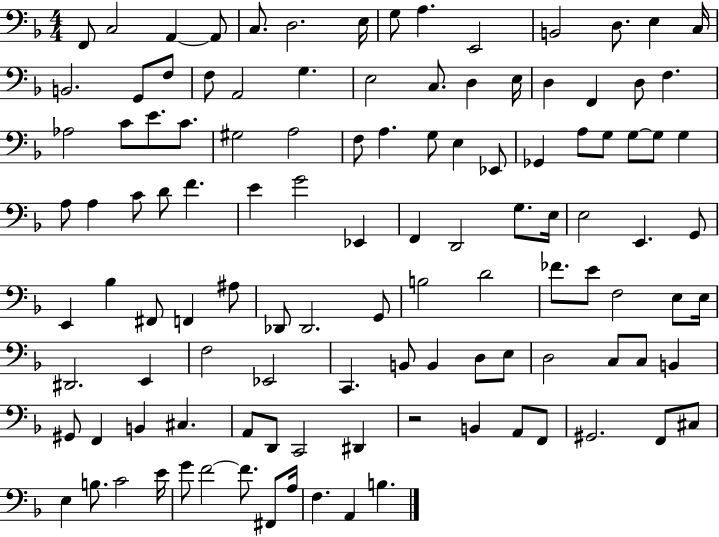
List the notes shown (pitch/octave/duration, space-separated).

F2/e C3/h A2/q A2/e C3/e. D3/h. E3/s G3/e A3/q. E2/h B2/h D3/e. E3/q C3/s B2/h. G2/e F3/e F3/e A2/h G3/q. E3/h C3/e. D3/q E3/s D3/q F2/q D3/e F3/q. Ab3/h C4/e E4/e. C4/e. G#3/h A3/h F3/e A3/q. G3/e E3/q Eb2/e Gb2/q A3/e G3/e G3/e G3/e G3/q A3/e A3/q C4/e D4/e F4/q. E4/q G4/h Eb2/q F2/q D2/h G3/e. E3/s E3/h E2/q. G2/e E2/q Bb3/q F#2/e F2/q A#3/e Db2/e Db2/h. G2/e B3/h D4/h Fb4/e. E4/e F3/h E3/e E3/s D#2/h. E2/q F3/h Eb2/h C2/q. B2/e B2/q D3/e E3/e D3/h C3/e C3/e B2/q G#2/e F2/q B2/q C#3/q. A2/e D2/e C2/h D#2/q R/h B2/q A2/e F2/e G#2/h. F2/e C#3/e E3/q B3/e. C4/h E4/s G4/e F4/h F4/e. F#2/e A3/s F3/q. A2/q B3/q.